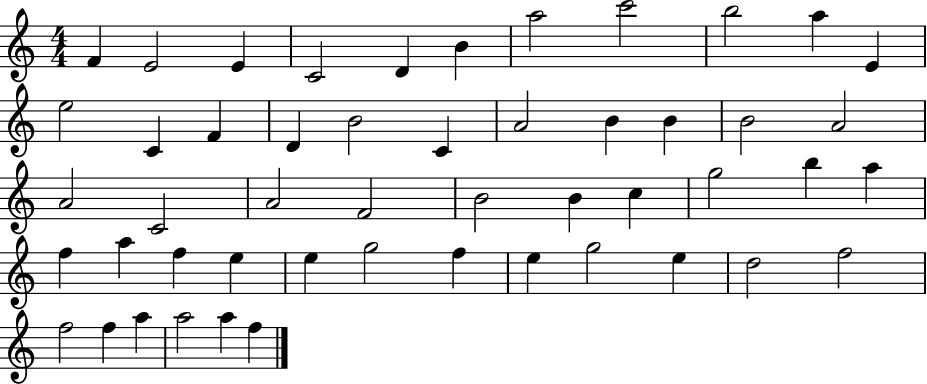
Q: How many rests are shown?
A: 0